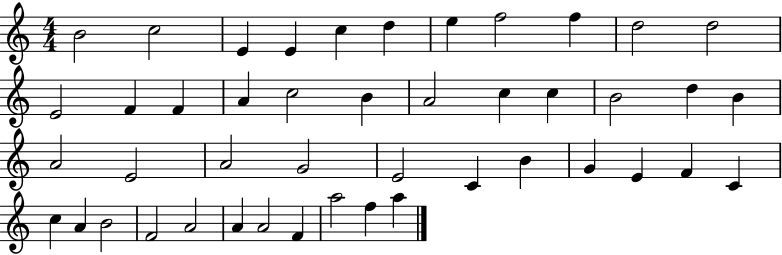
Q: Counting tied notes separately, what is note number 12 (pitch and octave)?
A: E4